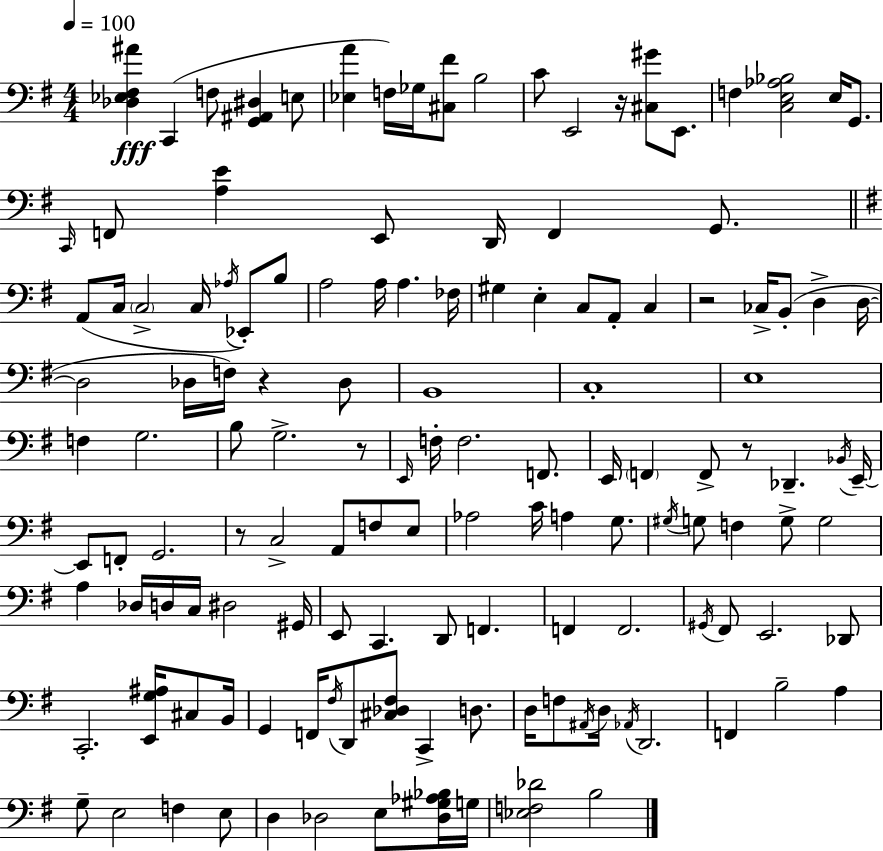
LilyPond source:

{
  \clef bass
  \numericTimeSignature
  \time 4/4
  \key e \minor
  \tempo 4 = 100
  <des ees fis ais'>4\fff c,4( f8 <g, ais, dis>4 e8 | <ees a'>4 f16) ges16 <cis fis'>8 b2 | c'8 e,2 r16 <cis gis'>8 e,8. | f4 <c e aes bes>2 e16 g,8. | \break \grace { c,16 } f,8 <a e'>4 e,8 d,16 f,4 g,8. | \bar "||" \break \key g \major a,8( c16 \parenthesize c2-> c16 \acciaccatura { aes16 }) ees,8-. b8 | a2 a16 a4. fes16 | gis4 e4-. c8 a,8-. c4 | r2 ces16-> b,8-.( d4-> d16~ | \break d2 des16 f16) r4 des8 | b,1 | c1-. | e1 | \break f4 g2. | b8 g2.-> r8 | \grace { e,16 } f16-. f2. f,8. | e,16 \parenthesize f,4 f,8-> r8 des,4.-- \acciaccatura { bes,16 } e,16--~ | \break e,8 f,8-. g,2. | r8 c2-> a,8 f8 e8 | aes2 c'16 a4 g8. | \acciaccatura { gis16 } g8 f4 g8-> g2 | \break a4 des16 d16 c16 dis2 gis,16 | e,8 c,4. d,8 f,4. | f,4 f,2. | \acciaccatura { gis,16 } fis,8 e,2. des,8 | \break c,2.-. <e, g ais>16 cis8 b,16 | g,4 f,16 \acciaccatura { fis16 } d,8 <cis des fis>8 c,4-> d8. | d16 f8 \acciaccatura { ais,16 } d16 \acciaccatura { aes,16 } d,2. | f,4 b2-- a4 | \break g8-- e2 f4 e8 | d4 des2 e8 <des gis aes bes>16 g16 | <ees f des'>2 b2 | \bar "|."
}